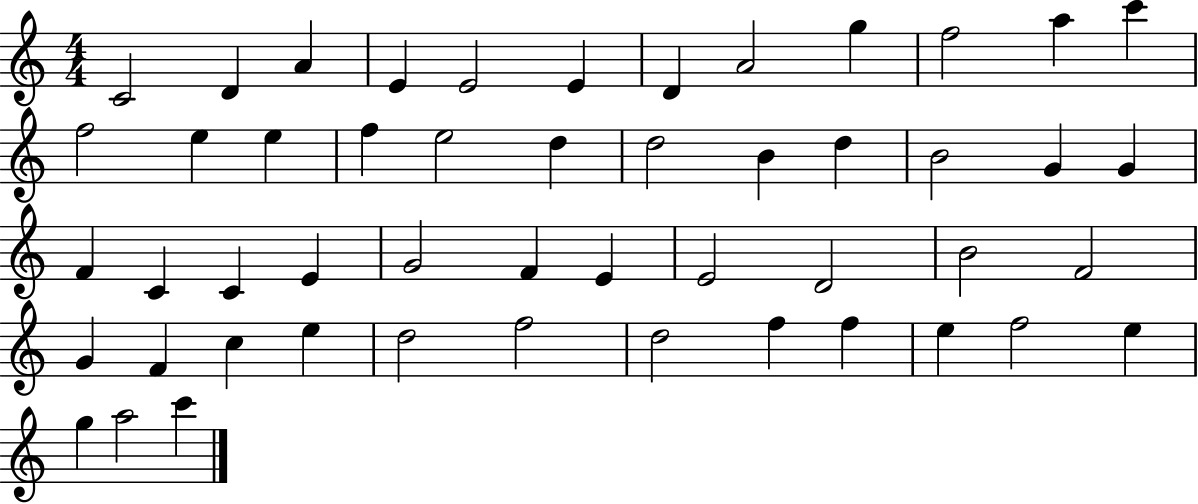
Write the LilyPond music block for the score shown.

{
  \clef treble
  \numericTimeSignature
  \time 4/4
  \key c \major
  c'2 d'4 a'4 | e'4 e'2 e'4 | d'4 a'2 g''4 | f''2 a''4 c'''4 | \break f''2 e''4 e''4 | f''4 e''2 d''4 | d''2 b'4 d''4 | b'2 g'4 g'4 | \break f'4 c'4 c'4 e'4 | g'2 f'4 e'4 | e'2 d'2 | b'2 f'2 | \break g'4 f'4 c''4 e''4 | d''2 f''2 | d''2 f''4 f''4 | e''4 f''2 e''4 | \break g''4 a''2 c'''4 | \bar "|."
}